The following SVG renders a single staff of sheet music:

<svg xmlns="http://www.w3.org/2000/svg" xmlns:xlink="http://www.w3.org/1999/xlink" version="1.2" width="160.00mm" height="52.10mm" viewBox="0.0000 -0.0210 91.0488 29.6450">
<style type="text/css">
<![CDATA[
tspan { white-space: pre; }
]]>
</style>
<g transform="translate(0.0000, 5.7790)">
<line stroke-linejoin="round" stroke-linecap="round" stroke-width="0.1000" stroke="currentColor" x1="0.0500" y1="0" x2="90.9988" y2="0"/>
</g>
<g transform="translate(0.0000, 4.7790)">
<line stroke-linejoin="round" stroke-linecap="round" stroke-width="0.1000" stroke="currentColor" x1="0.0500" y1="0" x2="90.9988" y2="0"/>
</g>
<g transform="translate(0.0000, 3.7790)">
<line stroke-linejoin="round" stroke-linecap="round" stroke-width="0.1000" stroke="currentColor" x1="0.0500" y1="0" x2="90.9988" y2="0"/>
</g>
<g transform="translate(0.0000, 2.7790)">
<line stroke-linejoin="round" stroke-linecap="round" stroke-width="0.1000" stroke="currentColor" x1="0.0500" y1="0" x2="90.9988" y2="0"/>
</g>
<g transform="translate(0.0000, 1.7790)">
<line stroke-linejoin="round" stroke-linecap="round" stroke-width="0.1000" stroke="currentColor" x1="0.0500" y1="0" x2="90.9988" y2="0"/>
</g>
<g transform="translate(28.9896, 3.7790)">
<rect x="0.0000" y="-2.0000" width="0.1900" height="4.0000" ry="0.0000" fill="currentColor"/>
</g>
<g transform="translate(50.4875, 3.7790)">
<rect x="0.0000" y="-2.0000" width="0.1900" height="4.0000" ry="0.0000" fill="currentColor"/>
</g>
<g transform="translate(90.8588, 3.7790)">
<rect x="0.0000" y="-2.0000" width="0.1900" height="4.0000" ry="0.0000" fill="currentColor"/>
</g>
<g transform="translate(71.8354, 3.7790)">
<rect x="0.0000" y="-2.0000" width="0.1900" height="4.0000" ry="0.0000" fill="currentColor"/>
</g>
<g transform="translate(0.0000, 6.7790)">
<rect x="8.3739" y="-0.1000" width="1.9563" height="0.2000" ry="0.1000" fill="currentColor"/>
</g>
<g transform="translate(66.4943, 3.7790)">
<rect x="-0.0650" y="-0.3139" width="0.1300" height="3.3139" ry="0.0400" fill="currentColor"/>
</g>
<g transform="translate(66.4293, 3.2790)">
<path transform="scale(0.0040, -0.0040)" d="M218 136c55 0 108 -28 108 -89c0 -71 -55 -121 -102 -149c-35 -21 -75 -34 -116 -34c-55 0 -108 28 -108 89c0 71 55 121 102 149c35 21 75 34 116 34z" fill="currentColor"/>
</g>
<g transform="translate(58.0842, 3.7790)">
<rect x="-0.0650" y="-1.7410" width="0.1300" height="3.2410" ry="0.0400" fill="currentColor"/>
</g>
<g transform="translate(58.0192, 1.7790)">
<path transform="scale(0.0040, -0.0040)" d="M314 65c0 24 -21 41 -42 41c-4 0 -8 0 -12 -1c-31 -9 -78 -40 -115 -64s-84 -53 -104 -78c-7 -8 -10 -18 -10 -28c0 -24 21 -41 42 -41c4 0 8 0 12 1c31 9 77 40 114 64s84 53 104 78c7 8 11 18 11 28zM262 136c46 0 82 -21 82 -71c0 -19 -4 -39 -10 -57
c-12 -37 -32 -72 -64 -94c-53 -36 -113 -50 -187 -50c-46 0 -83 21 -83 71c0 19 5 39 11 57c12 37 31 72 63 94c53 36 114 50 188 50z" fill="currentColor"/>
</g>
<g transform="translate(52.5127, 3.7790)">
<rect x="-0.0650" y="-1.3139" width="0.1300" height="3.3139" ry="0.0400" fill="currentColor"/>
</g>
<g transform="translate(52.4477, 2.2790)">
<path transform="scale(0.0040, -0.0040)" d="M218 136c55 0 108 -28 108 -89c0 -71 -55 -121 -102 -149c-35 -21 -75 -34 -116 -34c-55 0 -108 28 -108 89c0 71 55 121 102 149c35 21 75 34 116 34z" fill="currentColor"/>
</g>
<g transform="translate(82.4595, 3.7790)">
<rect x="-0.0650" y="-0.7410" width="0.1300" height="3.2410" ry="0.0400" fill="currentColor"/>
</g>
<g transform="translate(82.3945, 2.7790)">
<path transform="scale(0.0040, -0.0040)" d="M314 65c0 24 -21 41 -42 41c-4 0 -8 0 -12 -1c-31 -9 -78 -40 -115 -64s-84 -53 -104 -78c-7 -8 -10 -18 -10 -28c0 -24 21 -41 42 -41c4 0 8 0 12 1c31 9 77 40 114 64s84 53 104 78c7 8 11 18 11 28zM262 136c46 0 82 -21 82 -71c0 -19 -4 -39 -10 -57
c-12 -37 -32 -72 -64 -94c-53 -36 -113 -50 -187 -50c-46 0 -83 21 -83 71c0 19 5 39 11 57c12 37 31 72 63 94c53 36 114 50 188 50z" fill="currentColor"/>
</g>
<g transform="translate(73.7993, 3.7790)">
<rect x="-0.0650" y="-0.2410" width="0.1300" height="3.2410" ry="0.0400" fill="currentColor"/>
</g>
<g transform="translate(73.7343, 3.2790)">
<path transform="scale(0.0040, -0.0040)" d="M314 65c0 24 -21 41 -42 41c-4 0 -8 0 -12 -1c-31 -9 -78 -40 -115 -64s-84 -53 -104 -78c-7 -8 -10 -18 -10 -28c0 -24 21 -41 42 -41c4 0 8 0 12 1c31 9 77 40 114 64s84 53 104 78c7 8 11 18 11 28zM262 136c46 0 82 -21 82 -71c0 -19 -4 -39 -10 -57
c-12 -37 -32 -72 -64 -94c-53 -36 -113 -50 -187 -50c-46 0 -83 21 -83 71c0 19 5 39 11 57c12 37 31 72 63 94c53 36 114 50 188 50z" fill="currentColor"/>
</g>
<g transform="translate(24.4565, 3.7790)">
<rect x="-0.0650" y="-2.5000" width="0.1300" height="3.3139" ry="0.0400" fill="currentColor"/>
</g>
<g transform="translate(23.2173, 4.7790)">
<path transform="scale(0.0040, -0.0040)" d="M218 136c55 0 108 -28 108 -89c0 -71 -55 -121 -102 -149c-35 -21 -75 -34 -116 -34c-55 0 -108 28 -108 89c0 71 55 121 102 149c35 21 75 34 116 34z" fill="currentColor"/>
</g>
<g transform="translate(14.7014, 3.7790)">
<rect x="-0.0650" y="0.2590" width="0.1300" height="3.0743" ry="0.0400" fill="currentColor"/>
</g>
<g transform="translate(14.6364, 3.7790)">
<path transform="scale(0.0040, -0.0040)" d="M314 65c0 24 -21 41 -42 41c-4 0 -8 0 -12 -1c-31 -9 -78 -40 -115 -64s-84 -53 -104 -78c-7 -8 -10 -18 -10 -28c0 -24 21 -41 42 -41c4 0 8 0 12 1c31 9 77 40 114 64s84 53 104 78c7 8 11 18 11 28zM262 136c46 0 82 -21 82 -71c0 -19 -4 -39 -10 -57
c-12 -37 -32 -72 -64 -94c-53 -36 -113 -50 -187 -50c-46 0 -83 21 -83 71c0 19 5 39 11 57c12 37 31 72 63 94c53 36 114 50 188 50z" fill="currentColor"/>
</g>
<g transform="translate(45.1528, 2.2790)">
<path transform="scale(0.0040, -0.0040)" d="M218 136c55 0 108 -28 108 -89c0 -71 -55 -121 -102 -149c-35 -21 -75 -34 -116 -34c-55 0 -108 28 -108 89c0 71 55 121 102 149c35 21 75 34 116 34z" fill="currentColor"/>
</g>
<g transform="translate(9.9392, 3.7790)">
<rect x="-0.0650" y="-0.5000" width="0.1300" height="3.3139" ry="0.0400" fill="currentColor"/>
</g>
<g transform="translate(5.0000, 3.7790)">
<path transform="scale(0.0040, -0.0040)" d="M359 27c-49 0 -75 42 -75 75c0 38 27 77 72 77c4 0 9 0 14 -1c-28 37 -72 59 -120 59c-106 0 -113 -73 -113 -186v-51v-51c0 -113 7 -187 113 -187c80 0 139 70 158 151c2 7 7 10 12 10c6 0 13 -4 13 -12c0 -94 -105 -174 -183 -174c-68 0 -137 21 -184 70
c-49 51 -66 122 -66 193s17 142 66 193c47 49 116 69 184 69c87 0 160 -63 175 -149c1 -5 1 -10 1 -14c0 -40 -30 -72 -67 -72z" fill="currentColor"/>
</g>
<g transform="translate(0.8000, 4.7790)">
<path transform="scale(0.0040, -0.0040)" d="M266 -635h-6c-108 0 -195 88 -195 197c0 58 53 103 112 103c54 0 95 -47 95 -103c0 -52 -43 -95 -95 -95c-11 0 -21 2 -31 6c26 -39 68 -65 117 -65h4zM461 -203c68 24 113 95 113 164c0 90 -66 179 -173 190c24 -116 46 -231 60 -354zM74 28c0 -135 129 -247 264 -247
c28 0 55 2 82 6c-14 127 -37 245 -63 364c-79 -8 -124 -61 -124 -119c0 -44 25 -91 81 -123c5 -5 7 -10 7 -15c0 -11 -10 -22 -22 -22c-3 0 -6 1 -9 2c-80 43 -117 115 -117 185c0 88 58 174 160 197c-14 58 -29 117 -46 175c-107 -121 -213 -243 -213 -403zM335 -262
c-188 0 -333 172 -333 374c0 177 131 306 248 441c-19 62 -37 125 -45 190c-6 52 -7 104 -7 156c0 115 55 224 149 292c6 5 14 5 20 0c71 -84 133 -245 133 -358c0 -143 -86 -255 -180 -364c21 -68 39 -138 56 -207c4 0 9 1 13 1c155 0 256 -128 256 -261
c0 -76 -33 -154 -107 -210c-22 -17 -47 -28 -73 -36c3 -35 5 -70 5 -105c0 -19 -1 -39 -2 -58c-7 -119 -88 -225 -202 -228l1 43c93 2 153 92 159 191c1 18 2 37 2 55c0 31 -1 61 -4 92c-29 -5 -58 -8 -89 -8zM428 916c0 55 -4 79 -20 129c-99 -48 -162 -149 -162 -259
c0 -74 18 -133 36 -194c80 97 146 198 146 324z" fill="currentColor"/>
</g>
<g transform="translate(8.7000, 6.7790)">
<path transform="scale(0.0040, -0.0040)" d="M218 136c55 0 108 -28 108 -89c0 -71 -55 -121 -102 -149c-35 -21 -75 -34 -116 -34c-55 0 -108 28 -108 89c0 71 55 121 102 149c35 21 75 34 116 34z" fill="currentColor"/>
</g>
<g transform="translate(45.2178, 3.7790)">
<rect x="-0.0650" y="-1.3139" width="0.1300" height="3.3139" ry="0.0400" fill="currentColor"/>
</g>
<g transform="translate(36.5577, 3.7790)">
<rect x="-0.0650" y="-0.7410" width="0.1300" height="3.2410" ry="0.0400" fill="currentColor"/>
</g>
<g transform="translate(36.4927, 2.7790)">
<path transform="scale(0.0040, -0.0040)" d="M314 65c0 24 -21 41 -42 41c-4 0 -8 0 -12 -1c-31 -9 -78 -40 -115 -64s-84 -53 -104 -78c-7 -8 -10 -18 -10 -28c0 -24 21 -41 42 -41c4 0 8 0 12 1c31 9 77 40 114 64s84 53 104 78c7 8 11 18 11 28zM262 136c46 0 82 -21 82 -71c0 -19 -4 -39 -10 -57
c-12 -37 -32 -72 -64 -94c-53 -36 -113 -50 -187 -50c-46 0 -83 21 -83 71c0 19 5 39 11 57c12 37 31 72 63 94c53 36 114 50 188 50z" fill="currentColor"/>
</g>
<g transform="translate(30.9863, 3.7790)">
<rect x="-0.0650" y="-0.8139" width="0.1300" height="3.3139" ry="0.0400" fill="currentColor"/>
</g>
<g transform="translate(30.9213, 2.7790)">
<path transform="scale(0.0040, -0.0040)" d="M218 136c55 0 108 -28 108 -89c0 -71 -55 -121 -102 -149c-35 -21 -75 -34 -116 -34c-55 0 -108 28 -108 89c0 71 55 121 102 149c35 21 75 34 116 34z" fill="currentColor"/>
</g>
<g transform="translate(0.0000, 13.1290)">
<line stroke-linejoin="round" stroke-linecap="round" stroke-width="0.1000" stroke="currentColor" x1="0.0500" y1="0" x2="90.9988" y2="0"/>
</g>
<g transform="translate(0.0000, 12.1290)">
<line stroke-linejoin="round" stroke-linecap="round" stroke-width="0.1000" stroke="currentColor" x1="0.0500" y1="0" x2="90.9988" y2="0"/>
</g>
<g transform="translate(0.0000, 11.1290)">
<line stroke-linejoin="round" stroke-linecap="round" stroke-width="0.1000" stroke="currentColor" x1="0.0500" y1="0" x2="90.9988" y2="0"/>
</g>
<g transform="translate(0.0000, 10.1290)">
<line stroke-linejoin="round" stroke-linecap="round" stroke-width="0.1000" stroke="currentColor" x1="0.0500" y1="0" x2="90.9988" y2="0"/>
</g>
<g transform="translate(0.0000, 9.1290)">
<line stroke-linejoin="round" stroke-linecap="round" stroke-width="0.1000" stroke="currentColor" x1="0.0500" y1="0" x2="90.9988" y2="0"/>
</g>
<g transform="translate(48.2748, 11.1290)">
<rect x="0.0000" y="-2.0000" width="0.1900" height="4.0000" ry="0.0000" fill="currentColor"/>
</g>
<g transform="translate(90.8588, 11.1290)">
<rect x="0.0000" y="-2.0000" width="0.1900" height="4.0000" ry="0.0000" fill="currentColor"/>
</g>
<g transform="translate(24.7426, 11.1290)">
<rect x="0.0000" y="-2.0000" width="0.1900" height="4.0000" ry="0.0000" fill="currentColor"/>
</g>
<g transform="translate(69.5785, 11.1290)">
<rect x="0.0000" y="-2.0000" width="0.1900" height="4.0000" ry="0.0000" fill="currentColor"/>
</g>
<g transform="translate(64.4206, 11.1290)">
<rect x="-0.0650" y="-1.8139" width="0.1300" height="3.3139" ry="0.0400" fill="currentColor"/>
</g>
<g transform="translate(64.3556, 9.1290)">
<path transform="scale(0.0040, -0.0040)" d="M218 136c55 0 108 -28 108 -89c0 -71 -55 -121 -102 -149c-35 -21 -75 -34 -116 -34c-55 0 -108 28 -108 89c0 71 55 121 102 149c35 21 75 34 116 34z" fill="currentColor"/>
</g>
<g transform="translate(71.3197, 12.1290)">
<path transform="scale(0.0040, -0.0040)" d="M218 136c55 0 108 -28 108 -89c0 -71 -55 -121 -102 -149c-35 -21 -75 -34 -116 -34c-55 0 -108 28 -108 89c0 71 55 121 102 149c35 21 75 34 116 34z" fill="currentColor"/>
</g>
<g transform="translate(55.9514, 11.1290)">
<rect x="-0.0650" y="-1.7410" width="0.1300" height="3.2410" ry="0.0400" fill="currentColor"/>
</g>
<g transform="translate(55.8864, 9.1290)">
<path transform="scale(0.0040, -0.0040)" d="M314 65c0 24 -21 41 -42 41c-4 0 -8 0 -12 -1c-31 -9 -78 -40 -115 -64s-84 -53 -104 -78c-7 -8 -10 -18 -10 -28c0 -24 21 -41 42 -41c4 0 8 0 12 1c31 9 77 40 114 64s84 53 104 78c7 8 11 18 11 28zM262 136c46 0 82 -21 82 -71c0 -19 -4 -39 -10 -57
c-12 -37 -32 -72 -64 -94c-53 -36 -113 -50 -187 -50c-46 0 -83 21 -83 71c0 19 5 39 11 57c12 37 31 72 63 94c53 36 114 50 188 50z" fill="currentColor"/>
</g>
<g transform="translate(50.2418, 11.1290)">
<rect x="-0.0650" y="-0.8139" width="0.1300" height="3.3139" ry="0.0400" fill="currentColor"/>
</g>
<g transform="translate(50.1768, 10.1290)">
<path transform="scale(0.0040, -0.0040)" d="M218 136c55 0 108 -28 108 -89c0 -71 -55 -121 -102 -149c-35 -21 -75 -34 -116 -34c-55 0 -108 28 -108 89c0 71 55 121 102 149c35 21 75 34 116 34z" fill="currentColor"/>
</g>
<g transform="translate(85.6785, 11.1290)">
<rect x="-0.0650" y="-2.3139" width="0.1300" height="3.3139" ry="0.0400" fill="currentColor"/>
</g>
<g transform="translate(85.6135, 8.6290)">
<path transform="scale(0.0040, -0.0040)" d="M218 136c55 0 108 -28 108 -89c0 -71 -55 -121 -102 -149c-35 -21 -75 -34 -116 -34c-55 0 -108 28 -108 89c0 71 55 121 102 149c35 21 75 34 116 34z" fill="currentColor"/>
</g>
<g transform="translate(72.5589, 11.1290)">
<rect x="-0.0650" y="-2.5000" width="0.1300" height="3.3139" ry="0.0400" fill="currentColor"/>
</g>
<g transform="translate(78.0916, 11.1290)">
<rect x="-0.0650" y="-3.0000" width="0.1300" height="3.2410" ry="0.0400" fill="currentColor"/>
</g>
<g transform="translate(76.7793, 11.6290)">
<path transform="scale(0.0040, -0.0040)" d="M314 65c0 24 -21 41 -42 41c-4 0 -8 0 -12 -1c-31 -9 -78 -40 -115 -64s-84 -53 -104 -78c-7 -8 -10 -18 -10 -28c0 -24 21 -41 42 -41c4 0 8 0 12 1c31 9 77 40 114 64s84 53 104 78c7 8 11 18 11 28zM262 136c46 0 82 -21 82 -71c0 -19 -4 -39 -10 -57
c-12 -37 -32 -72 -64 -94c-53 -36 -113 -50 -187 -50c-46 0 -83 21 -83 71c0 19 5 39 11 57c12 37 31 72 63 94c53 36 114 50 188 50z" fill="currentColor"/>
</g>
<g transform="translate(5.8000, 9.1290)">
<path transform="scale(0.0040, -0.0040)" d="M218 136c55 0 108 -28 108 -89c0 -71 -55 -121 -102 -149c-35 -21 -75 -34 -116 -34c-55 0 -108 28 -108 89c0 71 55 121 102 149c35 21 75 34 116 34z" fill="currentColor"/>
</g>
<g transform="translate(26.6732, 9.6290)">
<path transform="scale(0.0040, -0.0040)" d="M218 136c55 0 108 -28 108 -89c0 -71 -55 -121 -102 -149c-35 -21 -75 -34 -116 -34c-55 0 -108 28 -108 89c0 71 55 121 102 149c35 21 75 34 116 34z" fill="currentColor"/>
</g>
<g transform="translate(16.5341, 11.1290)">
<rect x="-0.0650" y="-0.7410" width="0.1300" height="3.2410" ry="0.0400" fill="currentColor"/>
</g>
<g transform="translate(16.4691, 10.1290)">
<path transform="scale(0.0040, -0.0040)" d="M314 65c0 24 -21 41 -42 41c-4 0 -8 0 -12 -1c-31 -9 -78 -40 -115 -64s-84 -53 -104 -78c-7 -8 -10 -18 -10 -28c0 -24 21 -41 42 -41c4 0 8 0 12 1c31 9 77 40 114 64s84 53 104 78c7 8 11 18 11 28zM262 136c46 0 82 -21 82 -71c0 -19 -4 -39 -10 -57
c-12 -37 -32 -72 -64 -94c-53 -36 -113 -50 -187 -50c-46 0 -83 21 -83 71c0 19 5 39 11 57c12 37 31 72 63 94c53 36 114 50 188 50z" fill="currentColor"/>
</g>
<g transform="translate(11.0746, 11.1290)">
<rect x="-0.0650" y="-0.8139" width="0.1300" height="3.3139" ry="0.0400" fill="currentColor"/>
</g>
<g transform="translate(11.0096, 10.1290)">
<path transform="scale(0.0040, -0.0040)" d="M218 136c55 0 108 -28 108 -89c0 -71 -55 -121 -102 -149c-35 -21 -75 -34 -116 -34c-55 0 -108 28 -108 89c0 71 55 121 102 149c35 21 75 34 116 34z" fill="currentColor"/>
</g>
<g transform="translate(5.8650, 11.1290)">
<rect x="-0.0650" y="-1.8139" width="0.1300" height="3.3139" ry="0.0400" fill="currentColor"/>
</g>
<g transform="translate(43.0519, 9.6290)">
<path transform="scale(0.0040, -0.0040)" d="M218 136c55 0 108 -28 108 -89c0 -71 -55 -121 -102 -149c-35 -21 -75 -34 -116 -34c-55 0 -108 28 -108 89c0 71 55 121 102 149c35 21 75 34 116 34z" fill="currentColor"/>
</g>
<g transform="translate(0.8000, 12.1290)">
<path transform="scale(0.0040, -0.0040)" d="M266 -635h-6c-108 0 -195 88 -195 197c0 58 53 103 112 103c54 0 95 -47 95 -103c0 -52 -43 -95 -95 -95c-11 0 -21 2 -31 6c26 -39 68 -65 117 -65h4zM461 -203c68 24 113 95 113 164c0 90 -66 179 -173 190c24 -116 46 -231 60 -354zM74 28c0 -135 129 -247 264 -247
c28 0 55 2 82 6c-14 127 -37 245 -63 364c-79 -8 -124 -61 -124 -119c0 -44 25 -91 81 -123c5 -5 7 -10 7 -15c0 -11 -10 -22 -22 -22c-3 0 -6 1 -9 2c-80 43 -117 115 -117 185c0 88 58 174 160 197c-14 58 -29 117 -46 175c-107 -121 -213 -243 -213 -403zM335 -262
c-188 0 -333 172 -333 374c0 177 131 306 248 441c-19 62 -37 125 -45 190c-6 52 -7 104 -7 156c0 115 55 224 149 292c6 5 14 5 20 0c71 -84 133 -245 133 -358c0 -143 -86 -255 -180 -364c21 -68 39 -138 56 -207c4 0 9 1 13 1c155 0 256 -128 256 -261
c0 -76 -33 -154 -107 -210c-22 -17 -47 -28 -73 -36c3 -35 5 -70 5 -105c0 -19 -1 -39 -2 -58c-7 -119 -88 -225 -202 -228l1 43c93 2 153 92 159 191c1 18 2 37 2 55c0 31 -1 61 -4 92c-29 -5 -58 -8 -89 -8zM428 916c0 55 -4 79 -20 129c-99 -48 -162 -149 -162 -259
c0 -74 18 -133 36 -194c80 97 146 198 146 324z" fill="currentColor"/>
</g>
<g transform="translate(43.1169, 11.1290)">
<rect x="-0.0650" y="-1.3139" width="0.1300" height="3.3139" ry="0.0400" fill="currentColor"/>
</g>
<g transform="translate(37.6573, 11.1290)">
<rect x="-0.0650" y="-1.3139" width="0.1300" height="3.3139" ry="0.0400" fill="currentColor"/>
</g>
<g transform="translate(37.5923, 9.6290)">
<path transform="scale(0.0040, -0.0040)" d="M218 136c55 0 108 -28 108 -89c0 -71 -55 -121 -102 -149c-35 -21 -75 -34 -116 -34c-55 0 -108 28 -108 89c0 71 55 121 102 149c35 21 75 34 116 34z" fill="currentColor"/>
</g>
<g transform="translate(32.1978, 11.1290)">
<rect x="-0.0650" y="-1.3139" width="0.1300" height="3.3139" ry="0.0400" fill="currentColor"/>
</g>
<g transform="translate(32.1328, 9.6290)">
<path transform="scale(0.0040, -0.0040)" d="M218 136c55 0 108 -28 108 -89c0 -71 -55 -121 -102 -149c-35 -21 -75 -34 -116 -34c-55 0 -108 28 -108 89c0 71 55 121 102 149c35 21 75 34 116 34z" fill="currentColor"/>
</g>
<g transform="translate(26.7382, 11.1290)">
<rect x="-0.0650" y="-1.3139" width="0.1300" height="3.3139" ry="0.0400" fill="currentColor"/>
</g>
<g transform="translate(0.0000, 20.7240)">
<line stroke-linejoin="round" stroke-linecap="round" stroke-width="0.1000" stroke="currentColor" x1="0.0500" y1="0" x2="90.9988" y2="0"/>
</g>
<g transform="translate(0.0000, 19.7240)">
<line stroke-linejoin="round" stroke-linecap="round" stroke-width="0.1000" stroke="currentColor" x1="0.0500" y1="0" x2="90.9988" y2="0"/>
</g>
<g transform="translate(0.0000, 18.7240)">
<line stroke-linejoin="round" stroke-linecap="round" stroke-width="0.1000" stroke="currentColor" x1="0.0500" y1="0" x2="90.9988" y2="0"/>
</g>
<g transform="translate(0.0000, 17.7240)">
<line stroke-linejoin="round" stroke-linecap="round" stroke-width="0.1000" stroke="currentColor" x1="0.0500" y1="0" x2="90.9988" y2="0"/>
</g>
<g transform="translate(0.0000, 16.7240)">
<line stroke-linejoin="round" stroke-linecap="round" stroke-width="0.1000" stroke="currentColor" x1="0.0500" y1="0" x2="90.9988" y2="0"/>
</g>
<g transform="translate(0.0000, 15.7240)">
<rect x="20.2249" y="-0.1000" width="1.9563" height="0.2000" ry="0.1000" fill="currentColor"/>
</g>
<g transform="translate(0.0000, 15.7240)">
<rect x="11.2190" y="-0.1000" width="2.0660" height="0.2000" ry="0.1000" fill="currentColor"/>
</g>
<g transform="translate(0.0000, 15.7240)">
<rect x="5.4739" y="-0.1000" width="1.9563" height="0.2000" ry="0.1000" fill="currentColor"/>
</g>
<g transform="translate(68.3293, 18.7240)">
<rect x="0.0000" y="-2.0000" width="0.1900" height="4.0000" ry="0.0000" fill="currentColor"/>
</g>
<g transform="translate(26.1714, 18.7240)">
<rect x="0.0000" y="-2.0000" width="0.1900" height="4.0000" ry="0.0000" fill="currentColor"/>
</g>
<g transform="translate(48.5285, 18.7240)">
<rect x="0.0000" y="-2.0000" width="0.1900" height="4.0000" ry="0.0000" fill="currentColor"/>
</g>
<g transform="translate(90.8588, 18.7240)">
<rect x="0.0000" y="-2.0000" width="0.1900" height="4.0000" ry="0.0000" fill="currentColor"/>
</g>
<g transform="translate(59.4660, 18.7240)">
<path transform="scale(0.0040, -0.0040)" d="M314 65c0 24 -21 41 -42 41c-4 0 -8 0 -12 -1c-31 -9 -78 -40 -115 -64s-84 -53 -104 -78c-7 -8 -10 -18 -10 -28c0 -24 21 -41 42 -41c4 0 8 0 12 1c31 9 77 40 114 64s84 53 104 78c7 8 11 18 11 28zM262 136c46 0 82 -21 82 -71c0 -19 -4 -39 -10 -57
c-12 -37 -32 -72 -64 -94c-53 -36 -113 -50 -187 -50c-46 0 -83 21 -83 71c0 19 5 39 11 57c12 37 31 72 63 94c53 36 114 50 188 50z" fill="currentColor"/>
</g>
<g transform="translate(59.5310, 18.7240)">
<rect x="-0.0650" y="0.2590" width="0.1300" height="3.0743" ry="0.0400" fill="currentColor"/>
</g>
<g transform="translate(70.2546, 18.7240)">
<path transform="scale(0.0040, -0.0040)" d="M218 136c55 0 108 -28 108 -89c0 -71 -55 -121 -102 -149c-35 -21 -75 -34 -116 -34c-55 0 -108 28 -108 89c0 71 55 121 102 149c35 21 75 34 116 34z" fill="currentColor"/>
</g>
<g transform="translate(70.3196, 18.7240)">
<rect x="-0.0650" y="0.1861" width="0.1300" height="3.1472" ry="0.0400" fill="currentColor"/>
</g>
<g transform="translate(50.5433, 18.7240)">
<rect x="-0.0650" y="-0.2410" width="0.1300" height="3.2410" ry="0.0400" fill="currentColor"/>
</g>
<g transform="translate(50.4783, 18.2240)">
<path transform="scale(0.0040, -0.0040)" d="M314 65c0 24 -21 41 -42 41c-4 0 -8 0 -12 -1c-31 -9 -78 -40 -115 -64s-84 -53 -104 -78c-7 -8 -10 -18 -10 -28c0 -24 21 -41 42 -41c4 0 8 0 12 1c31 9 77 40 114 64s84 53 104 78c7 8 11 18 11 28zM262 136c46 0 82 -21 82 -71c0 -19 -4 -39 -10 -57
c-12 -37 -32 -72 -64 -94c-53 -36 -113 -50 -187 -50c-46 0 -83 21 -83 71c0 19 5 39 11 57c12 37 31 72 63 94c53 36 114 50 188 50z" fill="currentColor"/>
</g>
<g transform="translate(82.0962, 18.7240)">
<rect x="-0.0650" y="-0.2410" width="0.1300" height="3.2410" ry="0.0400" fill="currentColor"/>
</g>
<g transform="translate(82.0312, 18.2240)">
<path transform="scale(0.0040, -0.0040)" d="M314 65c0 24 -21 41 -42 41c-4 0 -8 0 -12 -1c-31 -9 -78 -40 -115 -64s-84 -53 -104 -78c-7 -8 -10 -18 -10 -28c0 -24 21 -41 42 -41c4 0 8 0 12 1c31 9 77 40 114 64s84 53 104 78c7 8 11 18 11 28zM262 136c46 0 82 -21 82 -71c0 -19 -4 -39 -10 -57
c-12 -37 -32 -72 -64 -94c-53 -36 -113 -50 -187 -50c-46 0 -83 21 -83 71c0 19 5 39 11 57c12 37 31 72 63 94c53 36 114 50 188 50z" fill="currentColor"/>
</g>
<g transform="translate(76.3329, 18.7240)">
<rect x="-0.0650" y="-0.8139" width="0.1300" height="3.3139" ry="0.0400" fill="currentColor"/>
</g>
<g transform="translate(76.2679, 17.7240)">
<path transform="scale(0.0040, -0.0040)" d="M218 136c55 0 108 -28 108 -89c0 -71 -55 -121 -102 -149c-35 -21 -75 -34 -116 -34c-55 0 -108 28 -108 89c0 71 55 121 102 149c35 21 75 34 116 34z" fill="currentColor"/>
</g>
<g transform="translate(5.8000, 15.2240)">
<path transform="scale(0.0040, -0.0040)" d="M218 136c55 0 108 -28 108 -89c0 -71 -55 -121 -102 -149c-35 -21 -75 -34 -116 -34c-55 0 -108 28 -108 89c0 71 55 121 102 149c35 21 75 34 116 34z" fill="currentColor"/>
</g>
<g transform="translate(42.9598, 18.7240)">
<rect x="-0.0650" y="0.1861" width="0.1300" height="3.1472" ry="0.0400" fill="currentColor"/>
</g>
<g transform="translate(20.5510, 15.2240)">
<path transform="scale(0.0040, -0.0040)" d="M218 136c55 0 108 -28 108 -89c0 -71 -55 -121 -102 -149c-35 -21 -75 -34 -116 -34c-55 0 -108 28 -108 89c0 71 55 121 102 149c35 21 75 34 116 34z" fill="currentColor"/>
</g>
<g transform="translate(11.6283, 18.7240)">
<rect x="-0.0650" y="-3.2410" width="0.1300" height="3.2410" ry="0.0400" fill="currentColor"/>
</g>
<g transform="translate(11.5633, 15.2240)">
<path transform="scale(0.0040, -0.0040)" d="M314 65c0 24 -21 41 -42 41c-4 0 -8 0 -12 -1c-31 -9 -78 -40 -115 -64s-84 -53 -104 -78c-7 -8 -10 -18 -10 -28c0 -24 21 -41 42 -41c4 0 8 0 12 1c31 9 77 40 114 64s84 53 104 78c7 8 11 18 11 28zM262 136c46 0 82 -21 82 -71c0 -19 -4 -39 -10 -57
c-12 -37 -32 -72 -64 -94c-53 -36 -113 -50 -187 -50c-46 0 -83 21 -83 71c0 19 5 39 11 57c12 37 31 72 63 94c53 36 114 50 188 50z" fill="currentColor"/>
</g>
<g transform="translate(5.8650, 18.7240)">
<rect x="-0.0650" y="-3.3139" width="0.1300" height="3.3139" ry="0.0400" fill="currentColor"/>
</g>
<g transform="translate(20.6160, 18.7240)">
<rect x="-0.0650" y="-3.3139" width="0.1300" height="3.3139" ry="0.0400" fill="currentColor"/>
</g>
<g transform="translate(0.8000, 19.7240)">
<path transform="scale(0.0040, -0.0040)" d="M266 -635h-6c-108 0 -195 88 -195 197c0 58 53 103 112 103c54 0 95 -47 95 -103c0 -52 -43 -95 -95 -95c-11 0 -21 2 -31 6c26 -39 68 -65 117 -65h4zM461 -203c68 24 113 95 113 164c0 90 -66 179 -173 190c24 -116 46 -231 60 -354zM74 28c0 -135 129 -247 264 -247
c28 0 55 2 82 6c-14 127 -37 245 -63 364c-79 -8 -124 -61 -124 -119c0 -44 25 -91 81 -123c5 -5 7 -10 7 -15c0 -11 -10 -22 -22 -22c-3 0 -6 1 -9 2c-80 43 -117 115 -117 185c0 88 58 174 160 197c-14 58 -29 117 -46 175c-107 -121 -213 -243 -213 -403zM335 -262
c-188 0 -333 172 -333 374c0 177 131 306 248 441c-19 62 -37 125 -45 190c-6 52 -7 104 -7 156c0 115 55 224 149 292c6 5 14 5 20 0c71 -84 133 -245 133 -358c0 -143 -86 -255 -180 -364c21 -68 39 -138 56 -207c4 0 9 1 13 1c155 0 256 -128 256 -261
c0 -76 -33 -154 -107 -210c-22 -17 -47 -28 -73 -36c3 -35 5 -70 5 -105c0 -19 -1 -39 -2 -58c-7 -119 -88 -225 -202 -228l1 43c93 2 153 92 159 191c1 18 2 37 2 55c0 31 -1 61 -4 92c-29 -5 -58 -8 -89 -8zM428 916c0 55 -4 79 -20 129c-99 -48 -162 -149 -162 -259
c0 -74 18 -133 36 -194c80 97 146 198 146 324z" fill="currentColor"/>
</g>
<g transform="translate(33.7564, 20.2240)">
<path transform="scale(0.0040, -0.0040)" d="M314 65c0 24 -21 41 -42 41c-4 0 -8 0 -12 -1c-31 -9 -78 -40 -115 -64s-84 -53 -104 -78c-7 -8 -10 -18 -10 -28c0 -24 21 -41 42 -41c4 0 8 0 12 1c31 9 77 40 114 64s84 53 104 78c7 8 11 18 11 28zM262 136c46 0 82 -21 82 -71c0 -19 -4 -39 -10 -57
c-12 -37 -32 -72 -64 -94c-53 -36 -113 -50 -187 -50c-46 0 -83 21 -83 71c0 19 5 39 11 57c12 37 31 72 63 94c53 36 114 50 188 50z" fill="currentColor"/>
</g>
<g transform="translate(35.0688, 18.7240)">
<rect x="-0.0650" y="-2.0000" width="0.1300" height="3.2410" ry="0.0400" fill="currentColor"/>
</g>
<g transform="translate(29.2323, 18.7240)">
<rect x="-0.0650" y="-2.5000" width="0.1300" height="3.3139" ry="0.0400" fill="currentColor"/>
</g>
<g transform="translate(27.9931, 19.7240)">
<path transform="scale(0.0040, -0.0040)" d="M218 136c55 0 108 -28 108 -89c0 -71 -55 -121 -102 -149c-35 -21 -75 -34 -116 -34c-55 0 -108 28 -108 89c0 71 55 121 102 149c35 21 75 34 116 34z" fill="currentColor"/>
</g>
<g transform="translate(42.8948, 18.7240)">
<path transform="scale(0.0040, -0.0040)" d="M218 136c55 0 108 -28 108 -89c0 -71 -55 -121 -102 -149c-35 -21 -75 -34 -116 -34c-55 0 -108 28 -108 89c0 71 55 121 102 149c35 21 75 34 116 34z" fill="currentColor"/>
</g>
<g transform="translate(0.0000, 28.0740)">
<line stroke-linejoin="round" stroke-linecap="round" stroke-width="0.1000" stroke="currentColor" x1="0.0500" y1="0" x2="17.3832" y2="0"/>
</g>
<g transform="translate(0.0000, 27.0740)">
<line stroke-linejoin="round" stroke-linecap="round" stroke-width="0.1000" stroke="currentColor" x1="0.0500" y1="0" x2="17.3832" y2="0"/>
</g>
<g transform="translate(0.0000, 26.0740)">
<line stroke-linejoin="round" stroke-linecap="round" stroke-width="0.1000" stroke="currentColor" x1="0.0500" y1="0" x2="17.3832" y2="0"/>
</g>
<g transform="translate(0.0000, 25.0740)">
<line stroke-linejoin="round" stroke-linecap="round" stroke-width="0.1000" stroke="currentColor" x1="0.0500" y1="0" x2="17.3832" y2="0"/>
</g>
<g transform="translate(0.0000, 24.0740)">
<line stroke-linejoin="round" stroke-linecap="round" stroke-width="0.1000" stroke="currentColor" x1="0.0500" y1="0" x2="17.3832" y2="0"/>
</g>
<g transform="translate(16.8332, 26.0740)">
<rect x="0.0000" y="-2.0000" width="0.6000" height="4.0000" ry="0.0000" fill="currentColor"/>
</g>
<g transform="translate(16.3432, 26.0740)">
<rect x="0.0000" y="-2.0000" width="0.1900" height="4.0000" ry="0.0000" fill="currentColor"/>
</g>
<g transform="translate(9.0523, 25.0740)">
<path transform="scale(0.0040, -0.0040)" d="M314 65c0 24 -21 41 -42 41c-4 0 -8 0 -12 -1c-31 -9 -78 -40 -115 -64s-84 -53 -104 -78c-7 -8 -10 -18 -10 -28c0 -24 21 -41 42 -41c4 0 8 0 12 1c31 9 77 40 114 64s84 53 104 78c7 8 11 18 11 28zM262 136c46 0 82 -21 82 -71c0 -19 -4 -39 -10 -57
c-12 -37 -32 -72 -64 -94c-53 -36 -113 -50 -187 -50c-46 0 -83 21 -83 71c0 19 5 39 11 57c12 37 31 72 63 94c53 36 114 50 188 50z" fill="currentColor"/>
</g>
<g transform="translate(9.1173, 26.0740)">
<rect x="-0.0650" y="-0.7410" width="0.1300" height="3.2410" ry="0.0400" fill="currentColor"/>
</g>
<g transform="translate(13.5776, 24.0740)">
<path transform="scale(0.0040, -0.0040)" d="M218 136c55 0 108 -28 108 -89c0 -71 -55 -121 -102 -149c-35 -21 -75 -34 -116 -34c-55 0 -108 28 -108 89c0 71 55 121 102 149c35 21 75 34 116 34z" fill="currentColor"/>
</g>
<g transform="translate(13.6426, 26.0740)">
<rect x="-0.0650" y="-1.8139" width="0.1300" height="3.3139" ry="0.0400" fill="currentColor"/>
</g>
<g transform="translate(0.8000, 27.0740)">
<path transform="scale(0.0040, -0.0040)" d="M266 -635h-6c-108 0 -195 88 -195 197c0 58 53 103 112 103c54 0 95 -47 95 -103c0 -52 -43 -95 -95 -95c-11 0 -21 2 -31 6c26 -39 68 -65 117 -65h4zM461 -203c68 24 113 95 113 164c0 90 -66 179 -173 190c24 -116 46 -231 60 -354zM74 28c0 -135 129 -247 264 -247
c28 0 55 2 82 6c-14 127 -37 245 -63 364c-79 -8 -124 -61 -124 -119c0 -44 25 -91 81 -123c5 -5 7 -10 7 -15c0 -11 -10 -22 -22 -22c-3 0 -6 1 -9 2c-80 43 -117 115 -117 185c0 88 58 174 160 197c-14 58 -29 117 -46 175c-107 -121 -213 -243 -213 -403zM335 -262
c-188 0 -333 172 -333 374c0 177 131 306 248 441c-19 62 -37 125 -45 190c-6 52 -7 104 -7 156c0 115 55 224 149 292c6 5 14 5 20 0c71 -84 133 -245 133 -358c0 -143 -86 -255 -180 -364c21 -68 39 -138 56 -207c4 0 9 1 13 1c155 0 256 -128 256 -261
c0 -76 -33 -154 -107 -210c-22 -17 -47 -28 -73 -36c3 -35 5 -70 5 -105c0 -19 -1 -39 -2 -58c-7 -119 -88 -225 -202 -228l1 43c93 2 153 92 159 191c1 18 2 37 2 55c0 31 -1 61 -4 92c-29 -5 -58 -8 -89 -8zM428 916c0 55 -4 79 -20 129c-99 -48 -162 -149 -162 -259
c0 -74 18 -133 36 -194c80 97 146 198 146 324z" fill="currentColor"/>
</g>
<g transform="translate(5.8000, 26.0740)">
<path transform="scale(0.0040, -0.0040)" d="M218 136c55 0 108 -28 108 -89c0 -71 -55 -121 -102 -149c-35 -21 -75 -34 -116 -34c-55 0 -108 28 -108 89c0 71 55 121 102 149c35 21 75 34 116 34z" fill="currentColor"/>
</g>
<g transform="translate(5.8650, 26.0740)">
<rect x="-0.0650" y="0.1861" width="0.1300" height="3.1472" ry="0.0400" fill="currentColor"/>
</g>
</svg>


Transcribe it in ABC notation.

X:1
T:
M:C
L:1/8
K:C
C2 B4 G2 | d2 d4 e2 | e2 f4 c2 | c4 d4 |
f2 d2 d4 | e2 e2 e2 e2 | d2 f4 f2 | G2 A4 g2 |
b2 b4 b2 | G2 F4 B2 | c4 B4 | B2 d2 c4 |
B2 d4 f2 |]